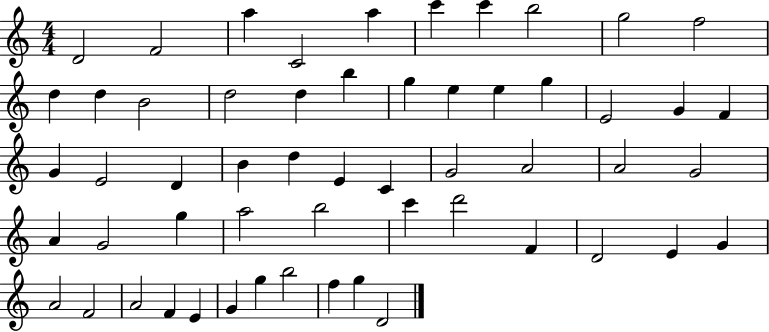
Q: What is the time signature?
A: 4/4